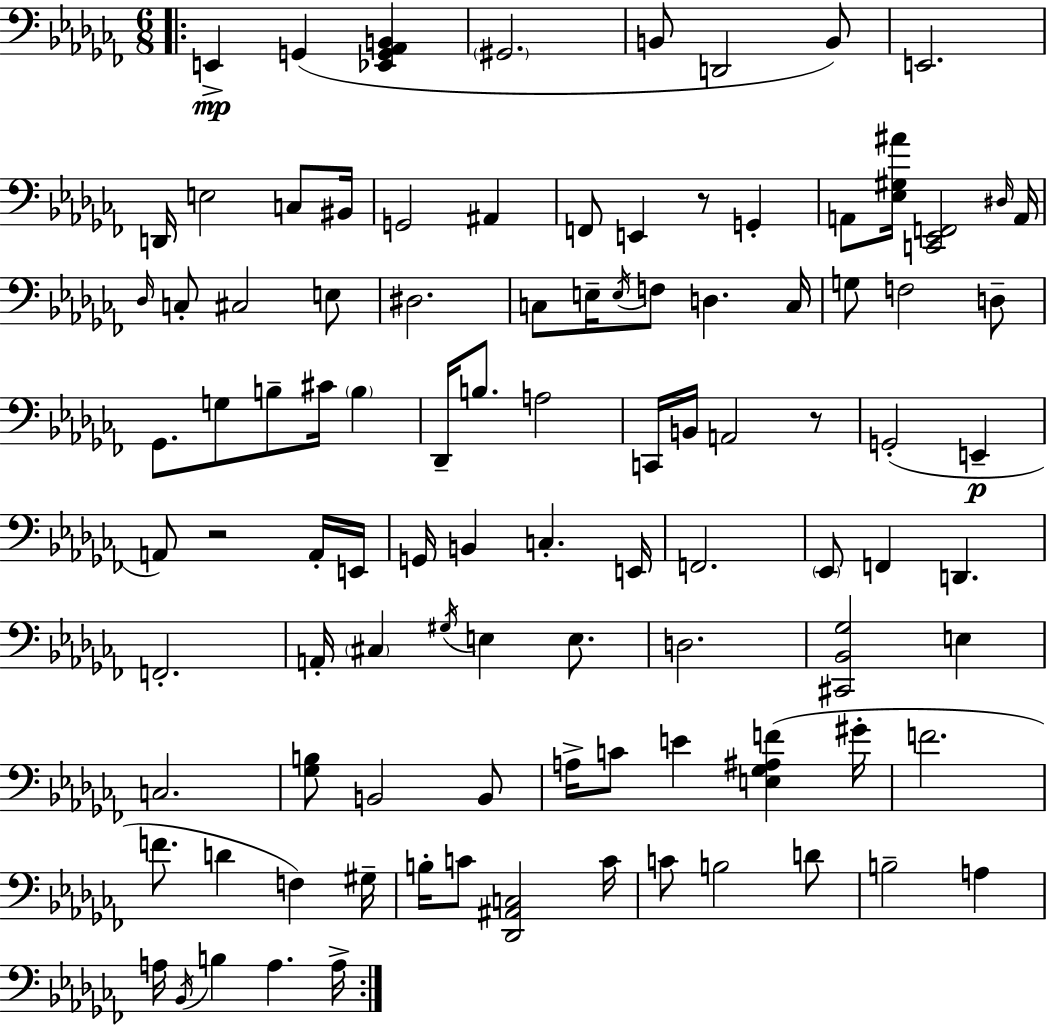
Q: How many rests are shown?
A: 3